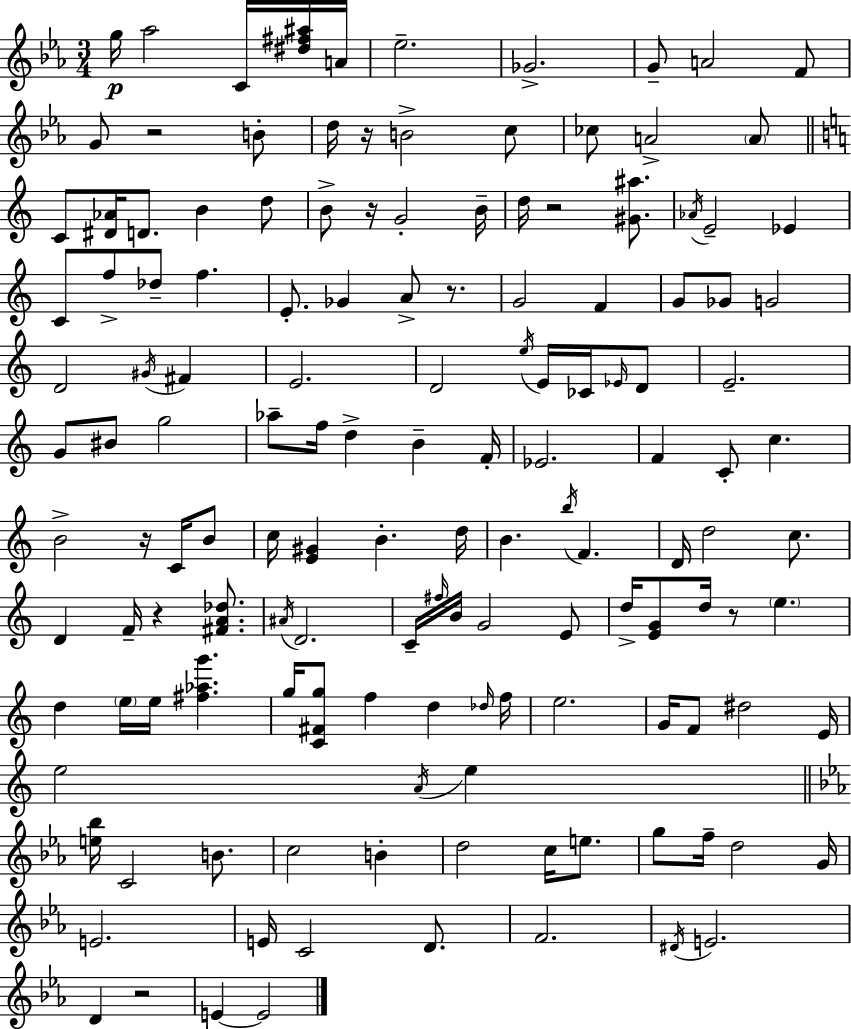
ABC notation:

X:1
T:
M:3/4
L:1/8
K:Eb
!p!g/2 a4 C/2 [^d^f^a]/2 =A/2 | !tenuto!e6 | !accent!_G6 | !tenuto!G =A4 F |
G z4 .=B | d/2 z/2 !accent!=B4 c | _c !accent!=A4 =A ||
K:C
C [^D_A]/2 =D3/2 B2 =d | !accent!B z/2 .G4 !tenuto!B/2 | d/2 z4 [^G^a]3/2 | {/_A/2} !tenuto!E4 _E2 |
C !accent!f !tenuto!_d f3 | .E3/2 _G2 !accent!A z3/2 | G4 F2 | G _G =G4 |
D4 {/^G/2} ^F2 | E6 | D4 {/e/2} E/2 _C/2 {_E/2} D | !tenuto!E6 |
G ^B g4 | !tenuto!_a f/2 !accent!d2 !tenuto!B2 .F/2 | _E6 | F2 .C c3 |
!accent!B4 z/2 C/2 B | c/2 [E^G]2 .B3 d/2 | B3 {/b/2} F3 | D/2 d4 c3/2 |
D2 !tenuto!F/2 z2 [^FA_d]3/2 | {/^A/2} D6 | !tenuto!C/2 {^f/2} B/2 G4 E | !accent!d/2 [EG] d/2 z e3 |
d2 e/2 e/2 [^f_ag']3 | g/2 [C^Fg] =f2 d2 {_d/2} =f/2 | e6 | G/2 F ^d4 E/2 |
e4 {/A/2} e2 ||
K:Cm
[=eb]/2 C4 =B3/2 | c4 .=B2 | d4 c/2 =e3/2 | g !tenuto!f/2 d4 G/2 |
=E6 | =E/2 C4 D3/2 | F6 | {/^D/2} =E6 |
D2 z4 | =E2- =E4 |]